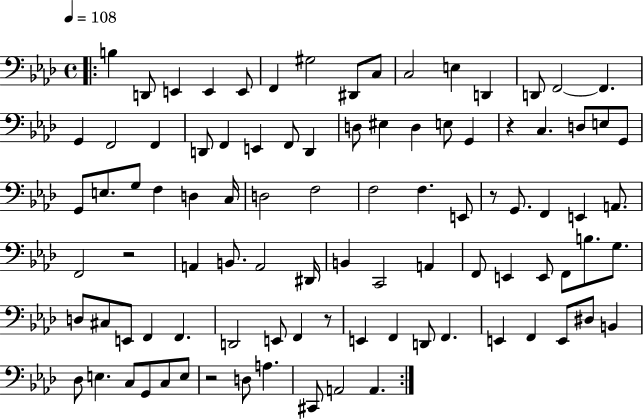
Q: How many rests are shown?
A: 5